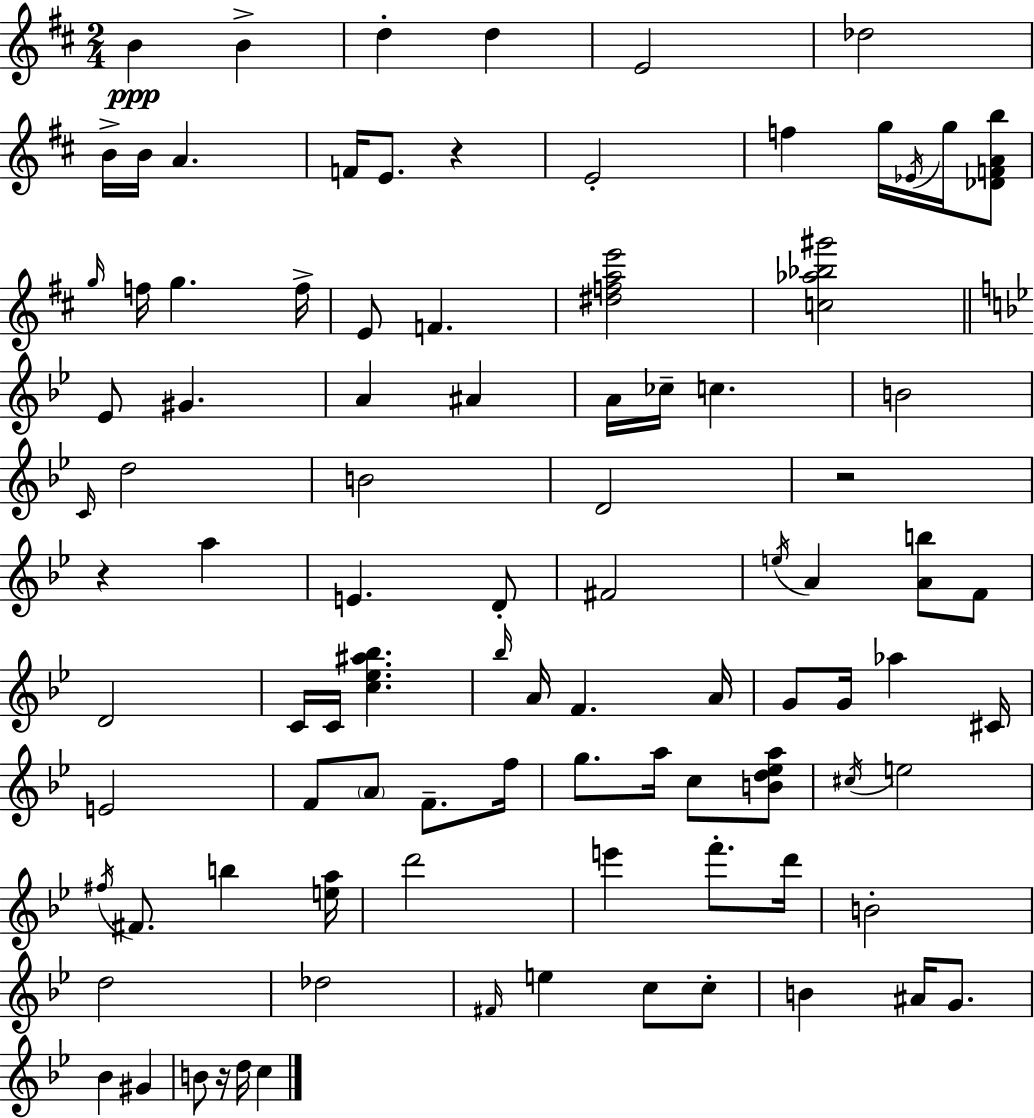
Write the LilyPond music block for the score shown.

{
  \clef treble
  \numericTimeSignature
  \time 2/4
  \key d \major
  b'4\ppp b'4-> | d''4-. d''4 | e'2 | des''2 | \break b'16-> b'16 a'4. | f'16 e'8. r4 | e'2-. | f''4 g''16 \acciaccatura { ees'16 } g''16 <des' f' a' b''>8 | \break \grace { g''16 } f''16 g''4. f''16-> | e'8 f'4. | <dis'' f'' a'' e'''>2 | <c'' aes'' bes'' gis'''>2 | \break \bar "||" \break \key bes \major ees'8 gis'4. | a'4 ais'4 | a'16 ces''16-- c''4. | b'2 | \break \grace { c'16 } d''2 | b'2 | d'2 | r2 | \break r4 a''4 | e'4. d'8-. | fis'2 | \acciaccatura { e''16 } a'4 <a' b''>8 f'8 | \break d'2 | c'16 c'16 <c'' ees'' ais'' bes''>4. | \grace { bes''16 } a'16 f'4. a'16 | g'8 g'16 aes''4 cis'16 | \break e'2 | f'8 \parenthesize a'8 f'8.-- f''16 | g''8. a''16 c''8 <b' d'' ees'' a''>8 | \acciaccatura { cis''16 } e''2 | \break \acciaccatura { fis''16 } fis'8. b''4 <e'' a''>16 | d'''2 | e'''4 f'''8.-. d'''16 | b'2-. | \break d''2 | des''2 | \grace { fis'16 } e''4 c''8 c''8-. | b'4 ais'16 g'8. | \break bes'4 gis'4 | b'8 r16 d''16 c''4 | \bar "|."
}